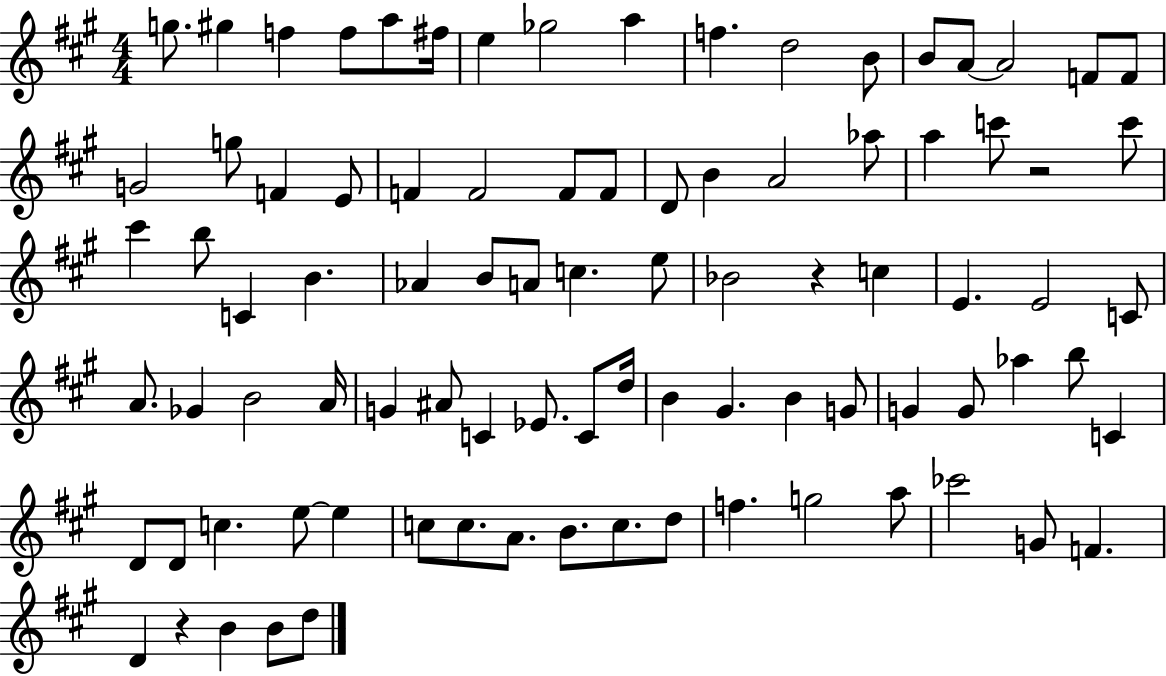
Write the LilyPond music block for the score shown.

{
  \clef treble
  \numericTimeSignature
  \time 4/4
  \key a \major
  g''8. gis''4 f''4 f''8 a''8 fis''16 | e''4 ges''2 a''4 | f''4. d''2 b'8 | b'8 a'8~ a'2 f'8 f'8 | \break g'2 g''8 f'4 e'8 | f'4 f'2 f'8 f'8 | d'8 b'4 a'2 aes''8 | a''4 c'''8 r2 c'''8 | \break cis'''4 b''8 c'4 b'4. | aes'4 b'8 a'8 c''4. e''8 | bes'2 r4 c''4 | e'4. e'2 c'8 | \break a'8. ges'4 b'2 a'16 | g'4 ais'8 c'4 ees'8. c'8 d''16 | b'4 gis'4. b'4 g'8 | g'4 g'8 aes''4 b''8 c'4 | \break d'8 d'8 c''4. e''8~ e''4 | c''8 c''8. a'8. b'8. c''8. d''8 | f''4. g''2 a''8 | ces'''2 g'8 f'4. | \break d'4 r4 b'4 b'8 d''8 | \bar "|."
}